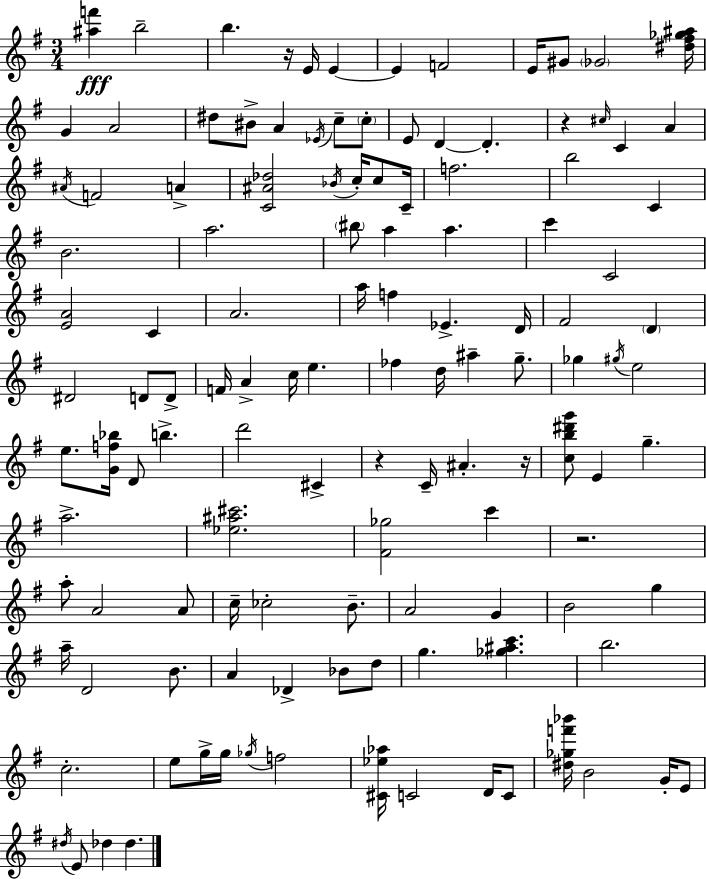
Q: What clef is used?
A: treble